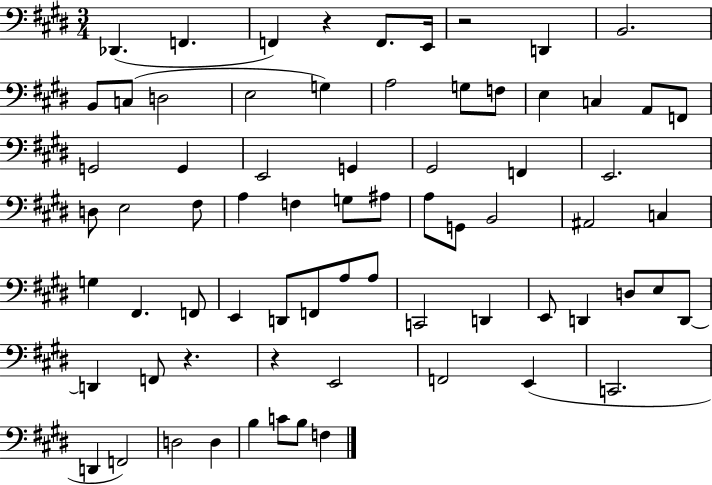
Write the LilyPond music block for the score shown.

{
  \clef bass
  \numericTimeSignature
  \time 3/4
  \key e \major
  des,4.( f,4. | f,4) r4 f,8. e,16 | r2 d,4 | b,2. | \break b,8 c8( d2 | e2 g4) | a2 g8 f8 | e4 c4 a,8 f,8 | \break g,2 g,4 | e,2 g,4 | gis,2 f,4 | e,2. | \break d8 e2 fis8 | a4 f4 g8 ais8 | a8 g,8 b,2 | ais,2 c4 | \break g4 fis,4. f,8 | e,4 d,8 f,8 a8 a8 | c,2 d,4 | e,8 d,4 d8 e8 d,8~ | \break d,4 f,8 r4. | r4 e,2 | f,2 e,4( | c,2. | \break d,4 f,2) | d2 d4 | b4 c'8 b8 f4 | \bar "|."
}